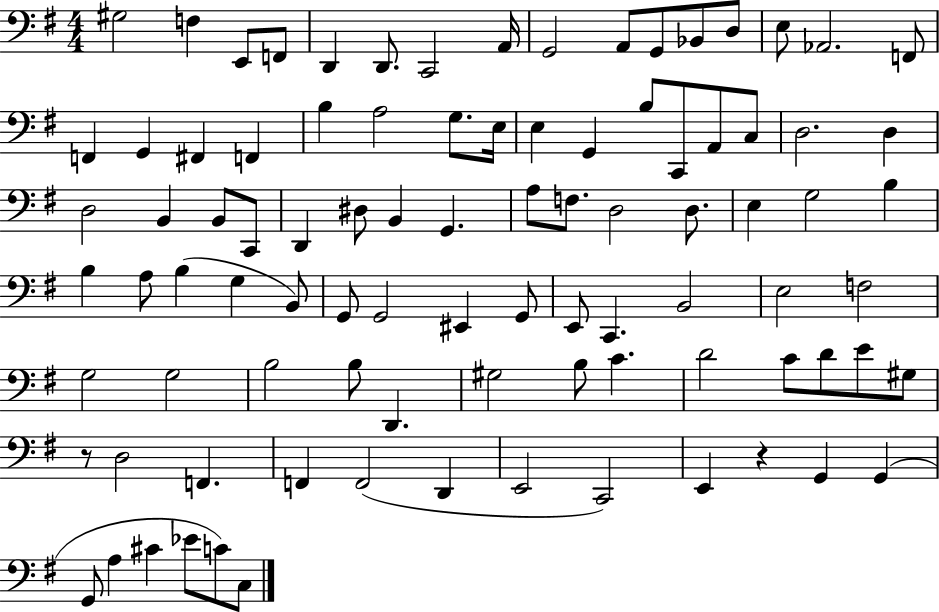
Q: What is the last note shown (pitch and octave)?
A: C3